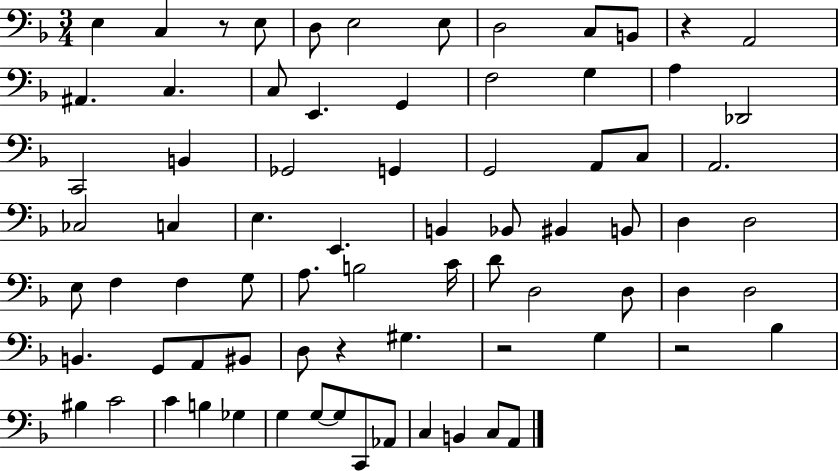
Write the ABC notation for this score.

X:1
T:
M:3/4
L:1/8
K:F clef=bass
E,2 C,2 z E, | D, E,4 E, | D,4 C, =B,, | z2 A,,4 |
^A,,3 C,3 | C, E,,3 G,,2 | F,4 G,2 | A,2 _D,,4 |
C,,4 =B,,2 | _G,,4 =G,,2 | G,,4 A,, C, | A,,6 |
_C,4 =C,2 | E,3 E,,3 | =B,,2 _B,, ^B,,2 =B,, | D,2 D,4 |
E, F,2 F,2 G, | A,3/2 =B,4 C/2 | D D,4 D, | D,2 D,4 |
=B,,3 G,, A,, ^B,, | D, z2 ^G,3 | z4 G,2 | z4 B,2 |
^B,2 C4 | C2 =B,2 _G,2 | G,2 G,- G, C,, _A,, | C,2 =B,,2 C, A,, |]